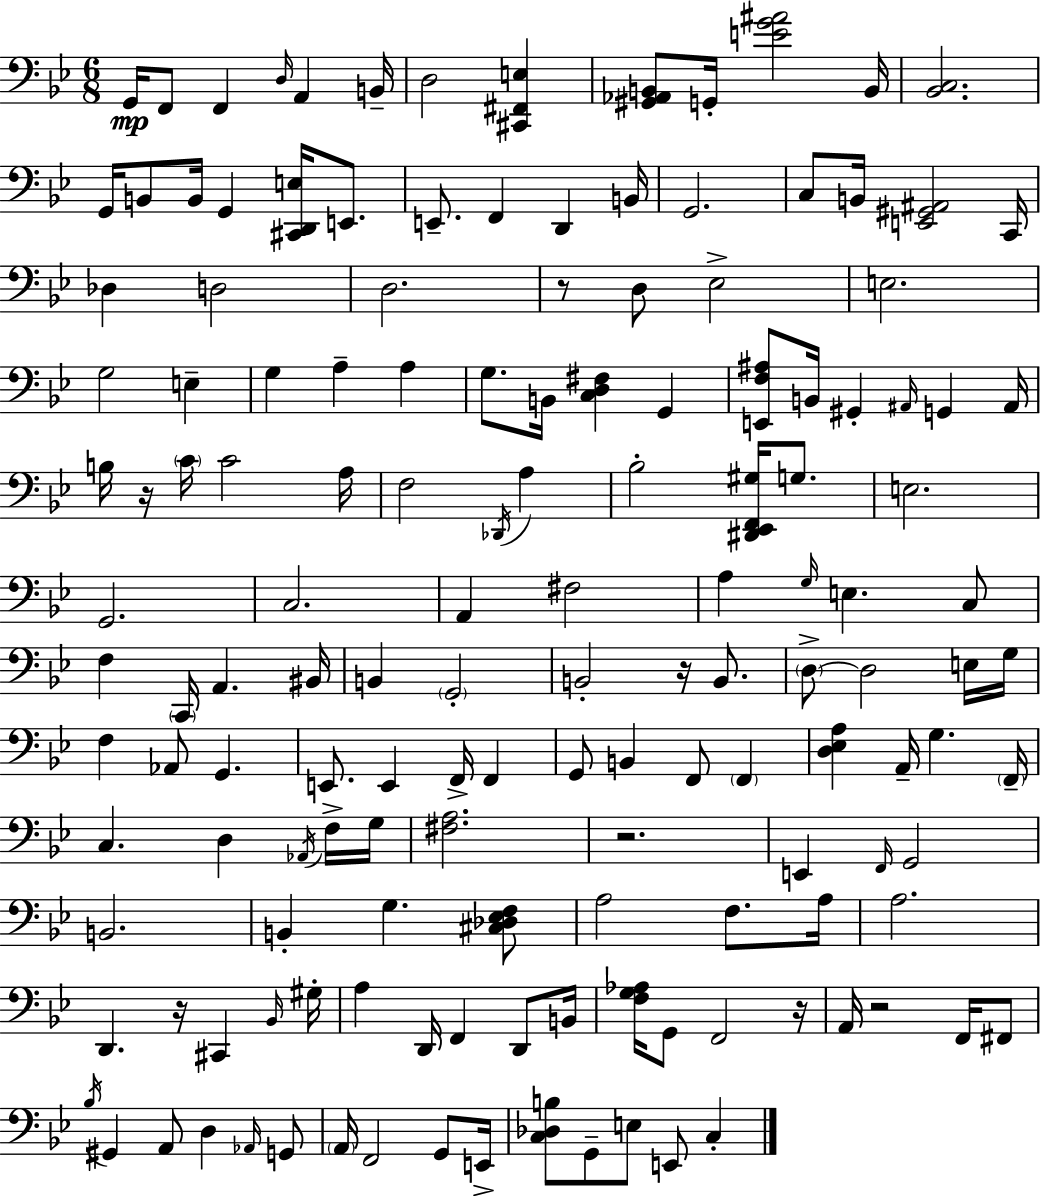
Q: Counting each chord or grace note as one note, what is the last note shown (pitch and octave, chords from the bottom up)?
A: C3